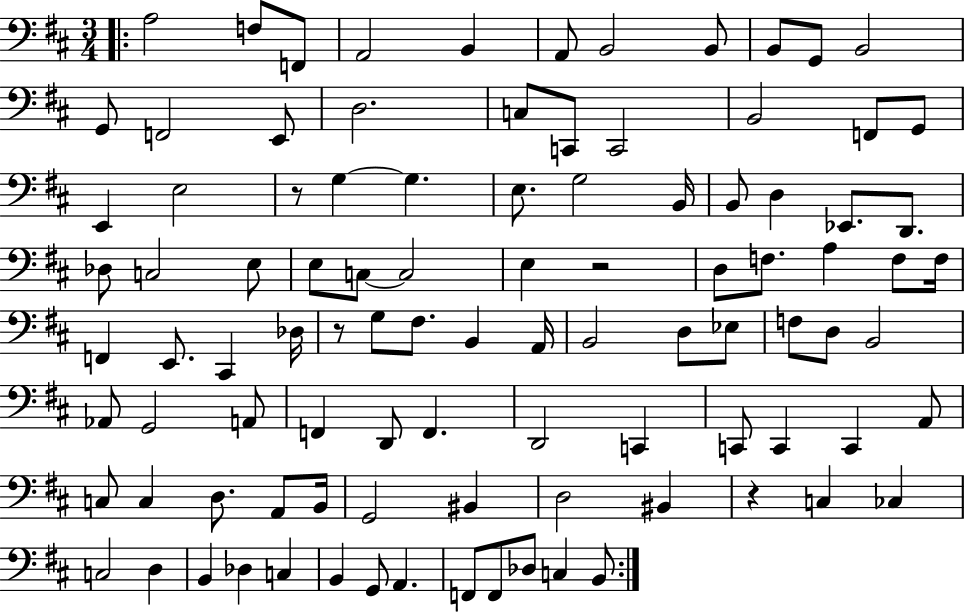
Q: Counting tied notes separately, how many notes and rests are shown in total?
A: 98